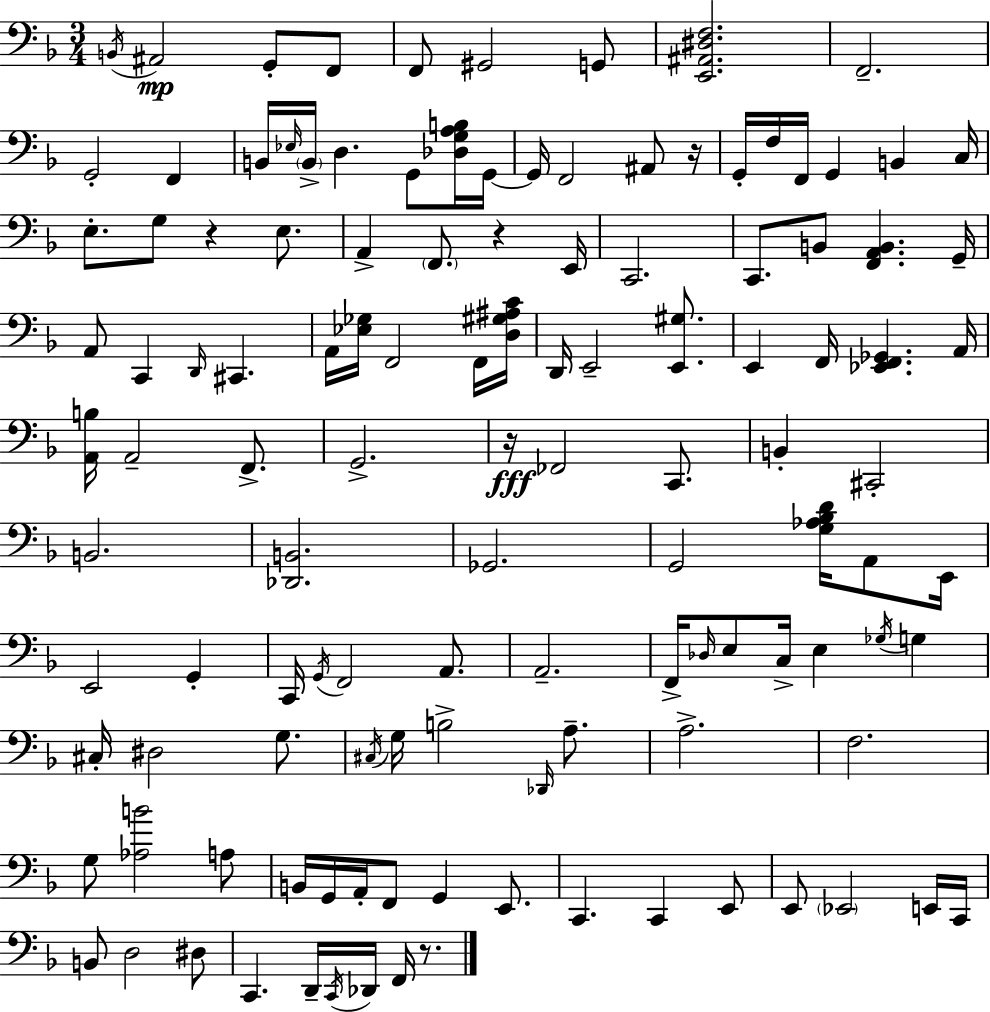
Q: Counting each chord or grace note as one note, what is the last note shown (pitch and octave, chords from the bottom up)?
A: F2